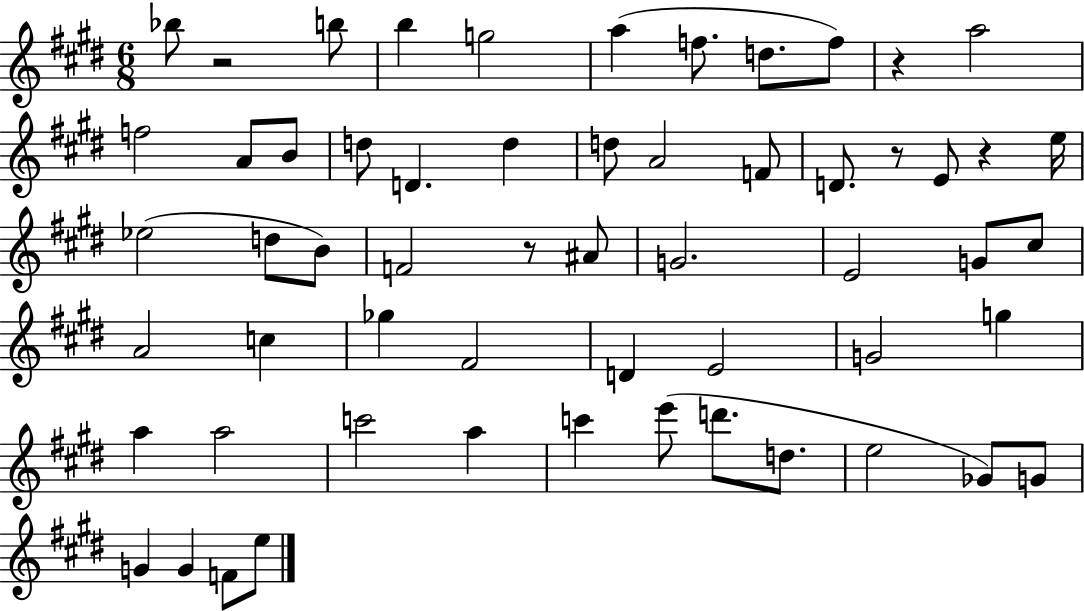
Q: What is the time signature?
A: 6/8